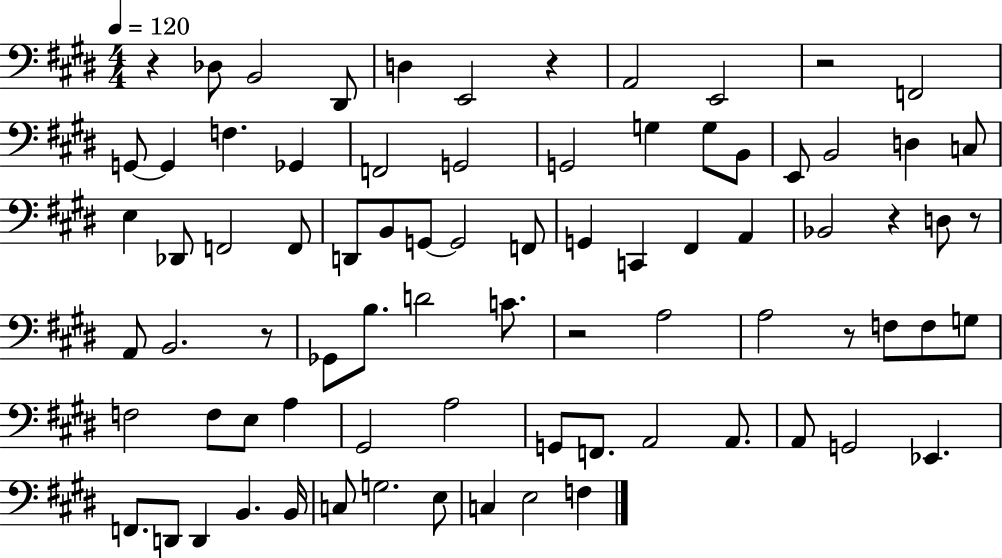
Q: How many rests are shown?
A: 8